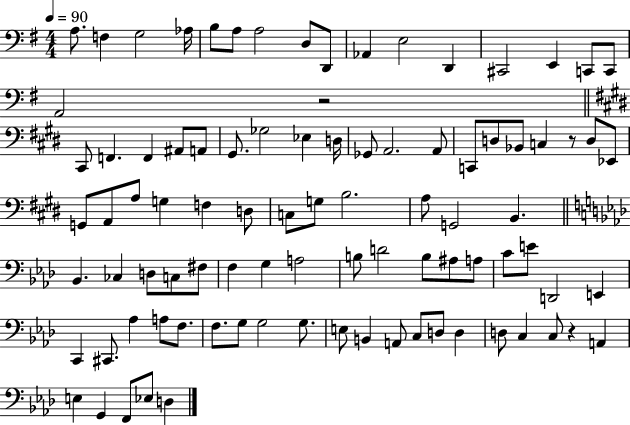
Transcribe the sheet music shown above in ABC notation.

X:1
T:
M:4/4
L:1/8
Q:1/4=90
K:G clef=bass
A,3/2 =F,2 G,4 _A,/2 | B, A, A,4 D, D,, | _A,,2 E,4 D,,2 | ^C,,4 E,,2 =C,, =C,, |
A,,4 z4 ||
K:E clef=bass
C,, =F,,3 =F,,2 ^A,, =A,, | G,,3/2 _G,4 _E,2 =D,/2 | _G,, A,,6 A,, | =C,, =D, _B,, =C,2 z =D, _E,, |
=G,, A,, A, =G,2 =F,2 =D, | =C, =G, B,6 | A, =G,,4 B,,3 ||
K:Fm clef=bass
B,,3 _C,2 =D, =C, ^F, | F,2 G,2 =A,4 | =B, =D4 =B, ^A, =A, | C =E =D,,4 =E,,2 |
C,,2 ^C,,3/2 A,2 =A, F,3/2 | F,3/2 G, G,4 G,3/2 | =E, =B,,2 =A,, C, =D, =D,2 | =D, C,2 C, z2 =A,,2 |
=E,2 G,,2 F,, _E, =D,2 |]